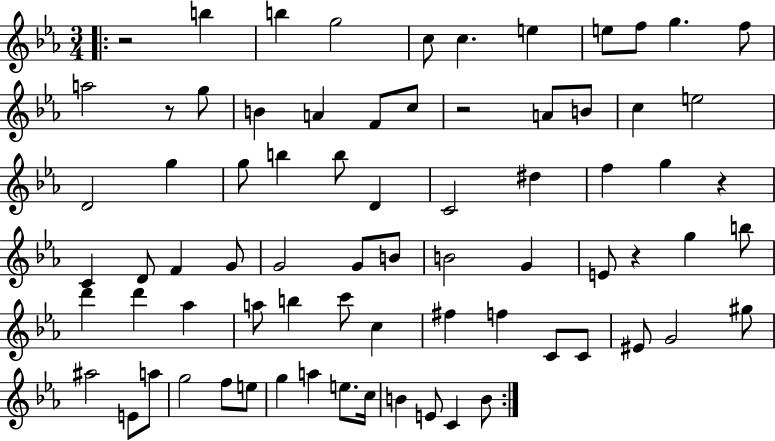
X:1
T:
M:3/4
L:1/8
K:Eb
|: z4 =b2 | =b2 g4 | c c3 =e2 | =e f g3 f |
=a4 z g | =B2 =A2 F c | z4 =A =B | c2 =e4 |
D4 g2 | g =b2 =b D2 | C4 ^d2 | f2 g2 z2 |
C2 D F2 G | G4 G =B | =B4 G2 | =E z2 g2 =b |
d'2 d'2 a2 | =a =b2 c' c2 | ^f2 =f2 C C | ^E G4 ^g |
^a4 =E =a | g4 f =e | g2 =a2 =e3/2 c/2 | =B2 =E C2 =B :|